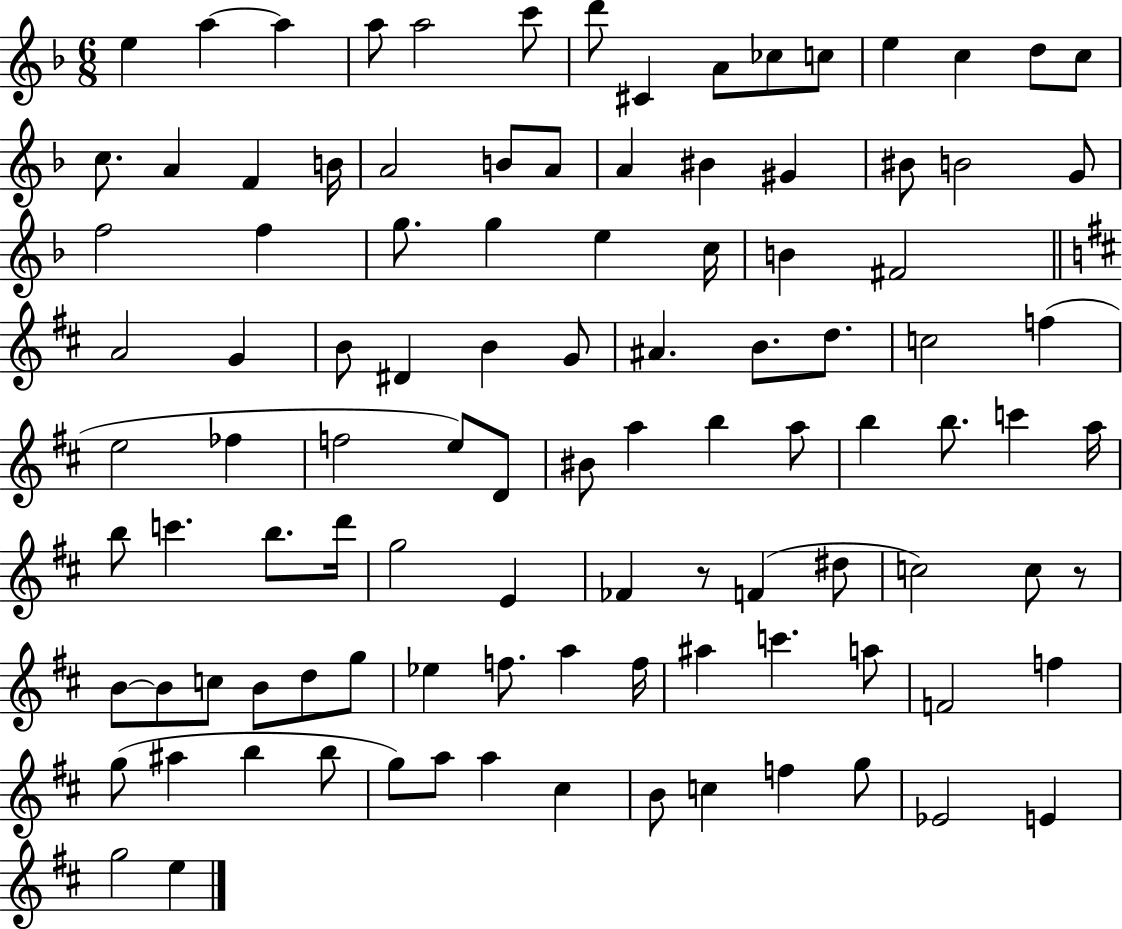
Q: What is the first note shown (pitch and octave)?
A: E5